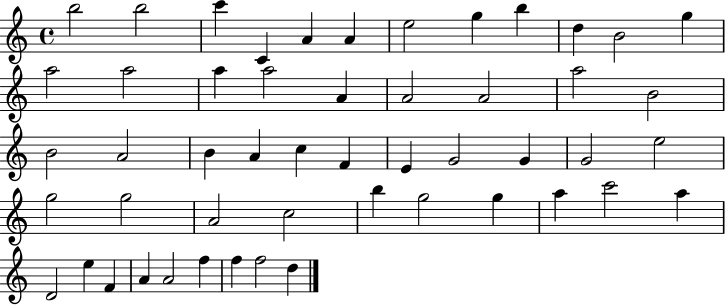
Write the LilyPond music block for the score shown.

{
  \clef treble
  \time 4/4
  \defaultTimeSignature
  \key c \major
  b''2 b''2 | c'''4 c'4 a'4 a'4 | e''2 g''4 b''4 | d''4 b'2 g''4 | \break a''2 a''2 | a''4 a''2 a'4 | a'2 a'2 | a''2 b'2 | \break b'2 a'2 | b'4 a'4 c''4 f'4 | e'4 g'2 g'4 | g'2 e''2 | \break g''2 g''2 | a'2 c''2 | b''4 g''2 g''4 | a''4 c'''2 a''4 | \break d'2 e''4 f'4 | a'4 a'2 f''4 | f''4 f''2 d''4 | \bar "|."
}